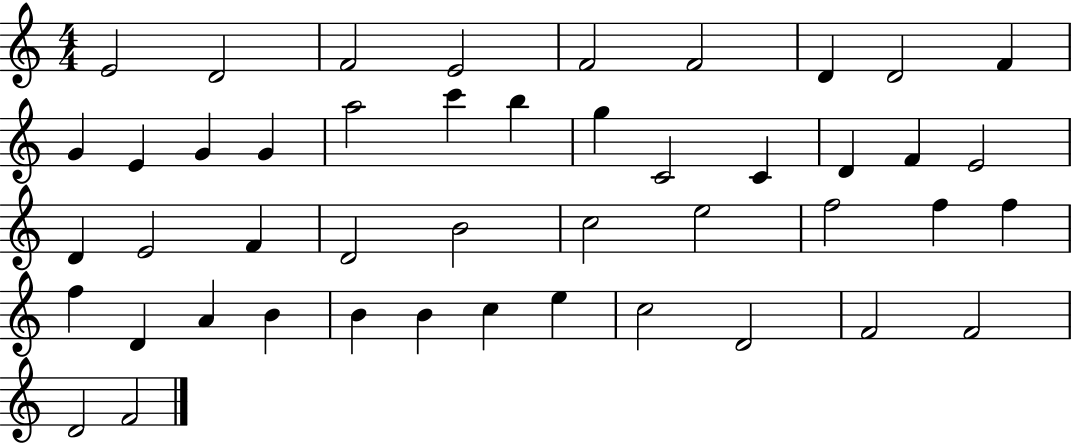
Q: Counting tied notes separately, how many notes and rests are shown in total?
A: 46